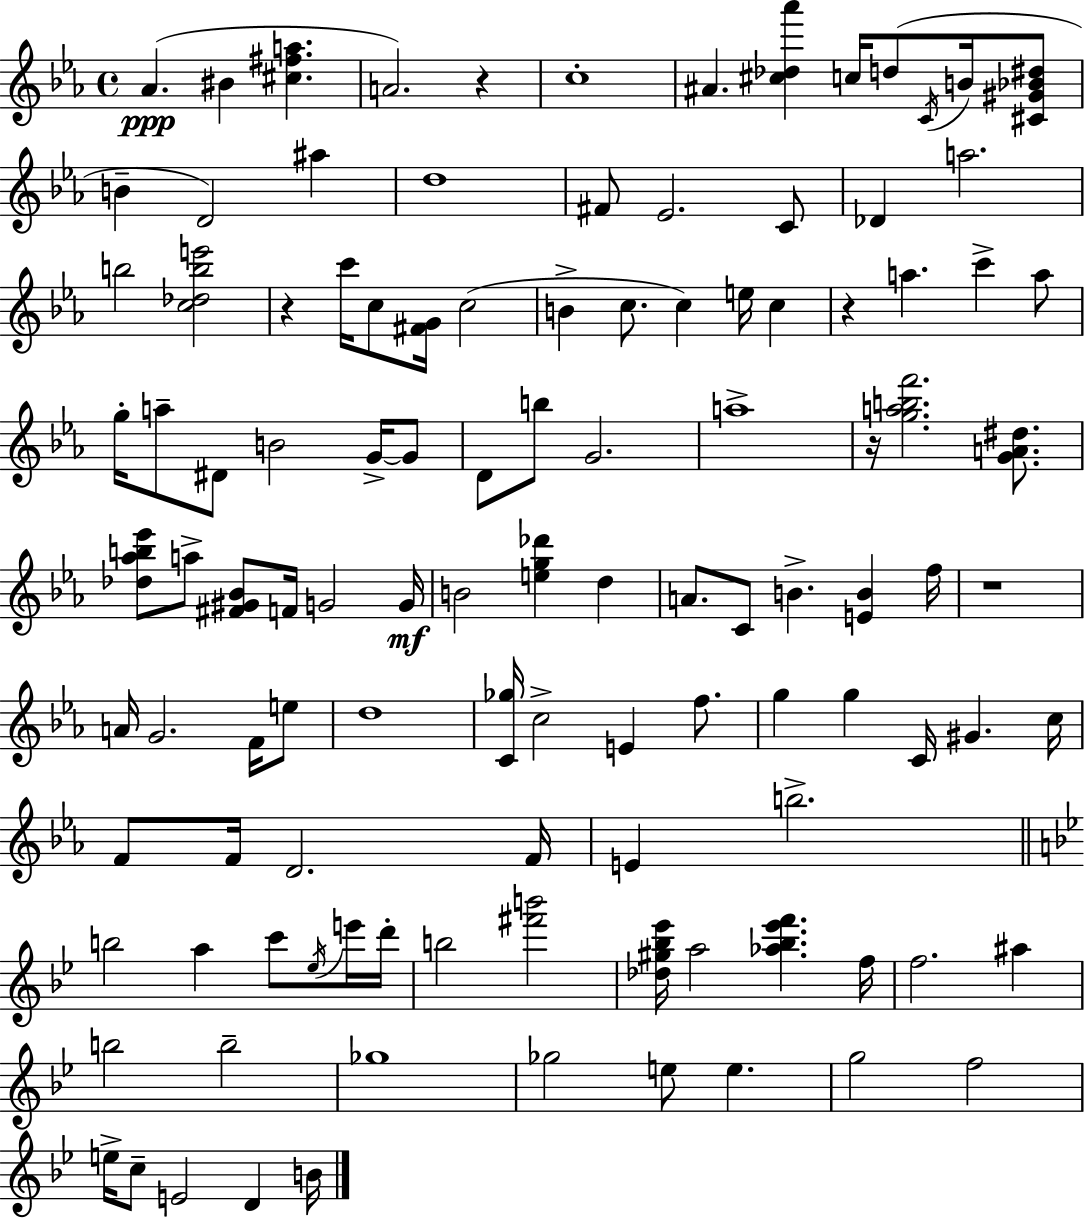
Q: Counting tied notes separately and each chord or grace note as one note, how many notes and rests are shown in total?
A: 113